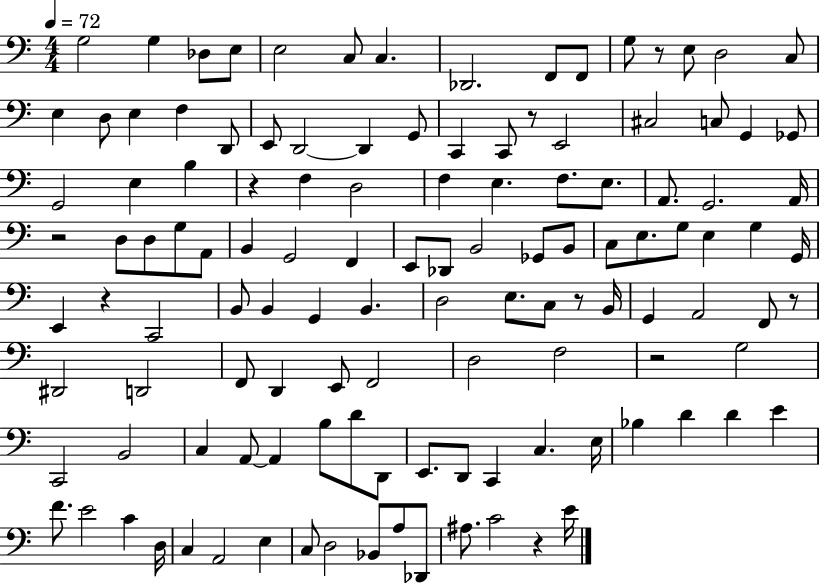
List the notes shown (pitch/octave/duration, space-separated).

G3/h G3/q Db3/e E3/e E3/h C3/e C3/q. Db2/h. F2/e F2/e G3/e R/e E3/e D3/h C3/e E3/q D3/e E3/q F3/q D2/e E2/e D2/h D2/q G2/e C2/q C2/e R/e E2/h C#3/h C3/e G2/q Gb2/e G2/h E3/q B3/q R/q F3/q D3/h F3/q E3/q. F3/e. E3/e. A2/e. G2/h. A2/s R/h D3/e D3/e G3/e A2/e B2/q G2/h F2/q E2/e Db2/e B2/h Gb2/e B2/e C3/e E3/e. G3/e E3/q G3/q G2/s E2/q R/q C2/h B2/e B2/q G2/q B2/q. D3/h E3/e. C3/e R/e B2/s G2/q A2/h F2/e R/e D#2/h D2/h F2/e D2/q E2/e F2/h D3/h F3/h R/h G3/h C2/h B2/h C3/q A2/e A2/q B3/e D4/e D2/e E2/e. D2/e C2/q C3/q. E3/s Bb3/q D4/q D4/q E4/q F4/e. E4/h C4/q D3/s C3/q A2/h E3/q C3/e D3/h Bb2/e A3/e Db2/e A#3/e. C4/h R/q E4/s